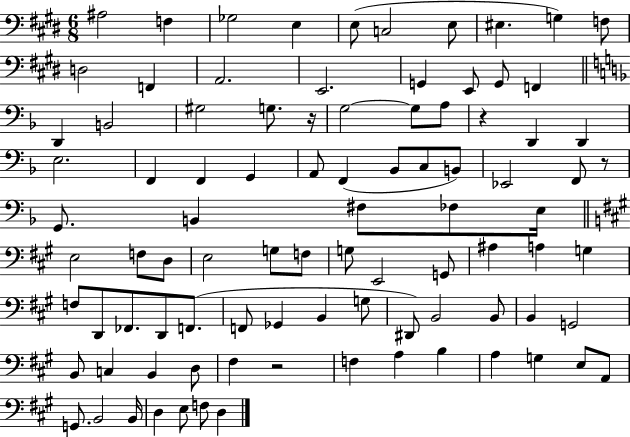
X:1
T:
M:6/8
L:1/8
K:E clef=bass
^A,4 =F,2 | _G,4 E,2 | (E, =C,4 E, | ^E,3 =G,2) =F, |
=D,4 =F,,2 | A,,6 | E,,6 | =G,,2 E,, =G,, =F,,2 ||
K:Dm clef=bass
D,,2 =B,,4 | ^G,4 =G,3/2 z/2 | G,4- G, A, | z2 D,,2 D,,2 |
E,6 | F,,2 F,,2 G,,2 | A,, (F,,2 B,, C, =B,,) | _E,,4 F,, z |
G,,3/2 =B,,2 ^F, _F, E,/2 ||
K:A clef=bass
E,4 =F, D, | E,4 =G, =F, | =G, E,,4 =G,, | ^A,2 =A,2 =G,2 |
=F, D,, _F,,3/2 D,, (=F,,3/2 | =F,, _G,,2 B,,2 =G, | ^D,,) B,,4 B,, | B,,2 =G,,4 |
B,, =C,2 B,,2 D, | F,2 z4 | =F,2 A,2 B,2 | A,2 =G,2 E, A,, |
=G,,3/2 B,,4 B,,/2 | D,2 E, =F, D,2 |]